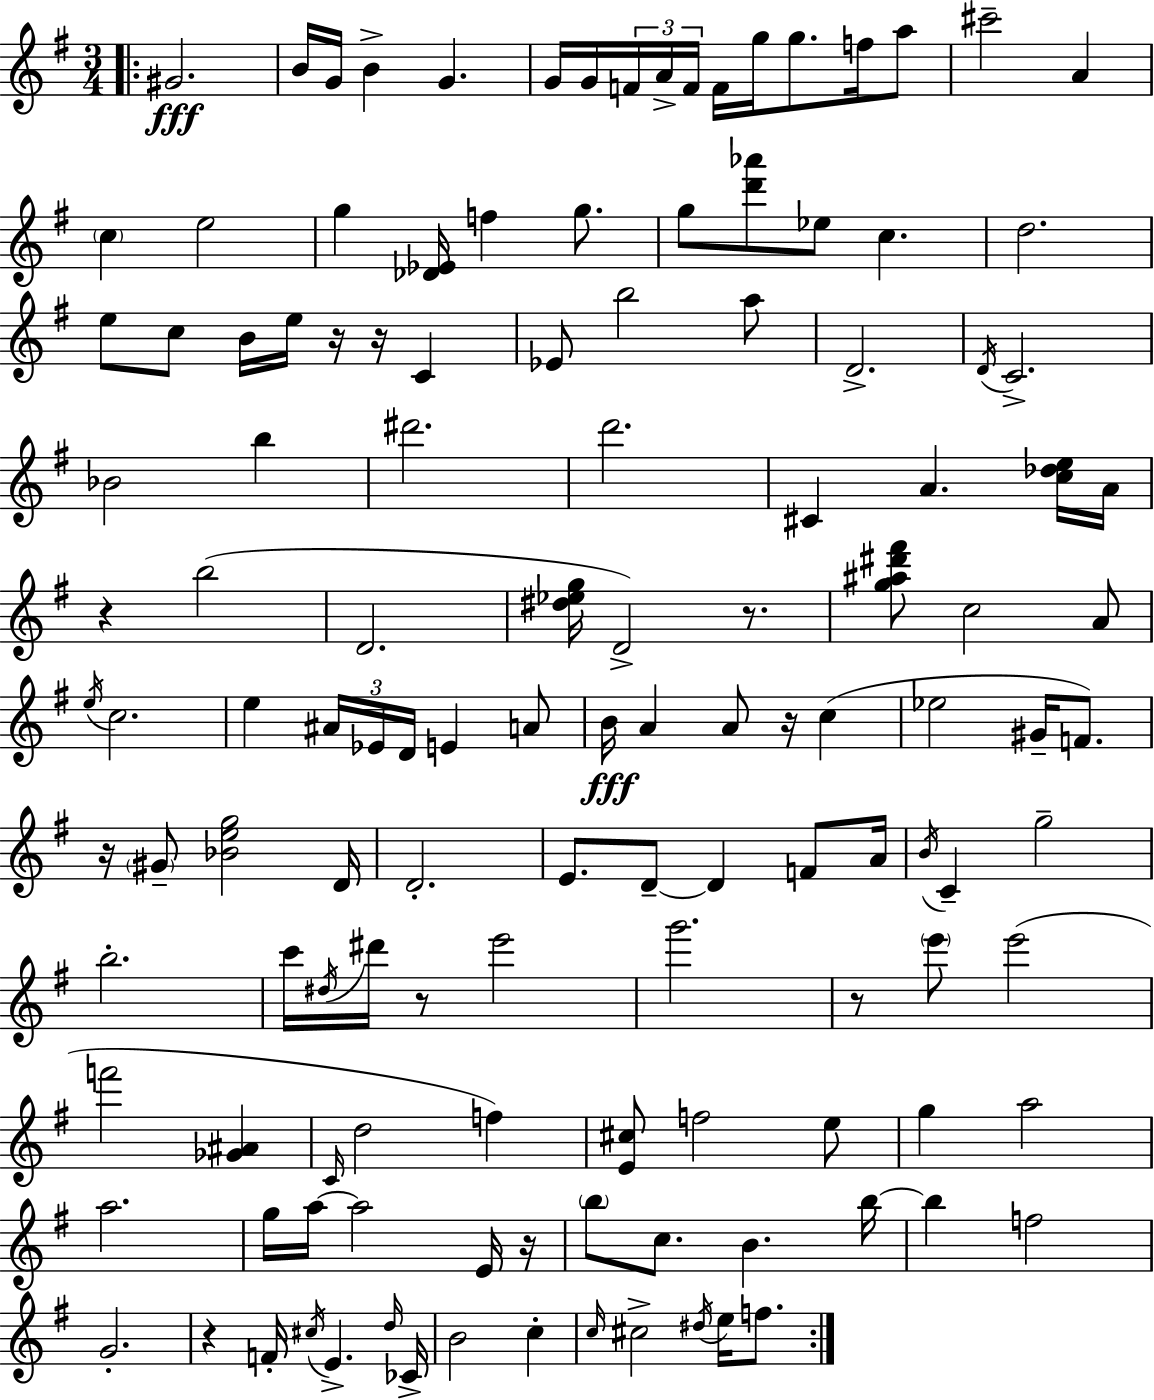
X:1
T:
M:3/4
L:1/8
K:Em
|: !fff!^G6 | B/2 G/2 !accent!B2 G3 | G/2 G/2 (3=F/2 !accent!A/2 =F/2 =F/2 g/2 g3/2 =f/2 a | !tenuto!^c'4 A2 |
c2 e4 | g2 [_D_E]/2 =f2 g3/2 | g [d'_a'] _e c3 | d6 |
e c B/2 e/2 z/2 z/2 C2 | _E b4 a | !accent!D6 | {/D/2} !accent!C6 |
_B4 =b2 | ^d'6 | d'6 | ^C2 A3 [=c_de]/2 A/2 |
z2 (b4 | D6 | [^d_eg]/2 !accent!=D4) z3/2 | [g^a^d'f'] c4 =A |
{/e/2} c6 | e2 (3^A/2 _E/2 D/2 =E2 =A | !fff!B/2 A2 A z/2 (c2 | _e4 !tenuto!^G/2 =F3/2) |
z/2 !tenuto!^G [_Be=g]4 D/2 | .D6 | E3/2 !tenuto!D- D2 =F A/2 | {/B/2} !tenuto!C2 !tenuto!g4 |
.b6 | c'/2 {/^d/2} ^d'/2 z e'4 | g'6 | z e' (e'4 |
=f'4 [_G^A]2 | {C/2} d4 =f2) | [E^c] =f4 e | g2 a4 |
a6 | g/2 a/2- a4 E/2 z/2 | b c3/2 B3 b/2- | b2 =f4 |
.G6 | z2 .=F/2 {/^c/2} !accent!E3 {d/2} !accent!_C/2 | B4 .c2 | {c/2} !accent!^c4 {/^d/2} e/2 =f3/2 :|